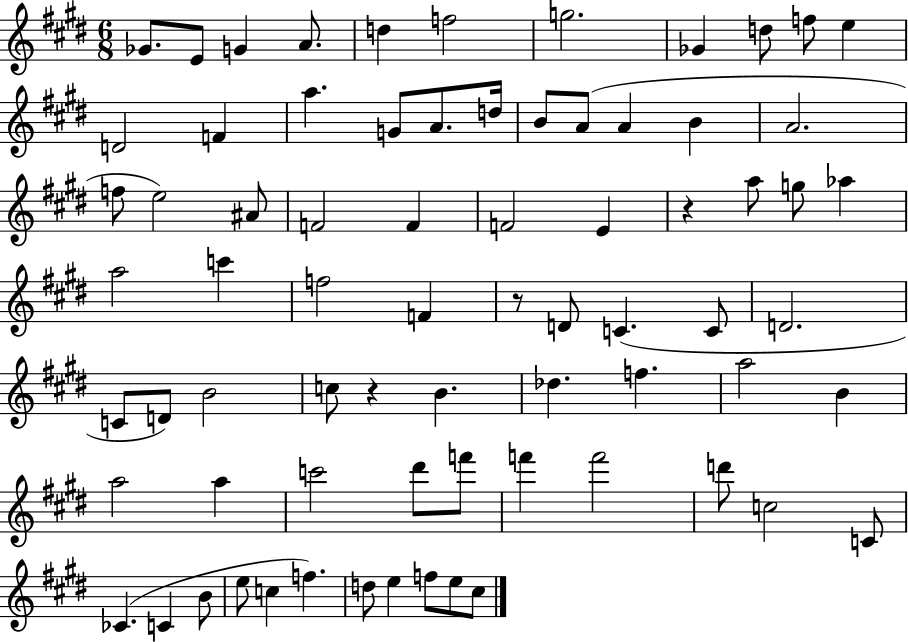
X:1
T:
M:6/8
L:1/8
K:E
_G3/2 E =G2 A3/2 | =d2 =f4 | =g6 | _G2 =d =f e2 |
=D4 =F2 | a3 =G A3/2 =d/2 | B (A A2 B2 | A6 |
=f e4) ^A | =F4 =F2 | =F4 E2 | z2 a =g _a2 |
a4 =c'2 | =f4 =F2 | z =D (=C3 =C | =D6 |
=C =D) B4 | =c z2 B3 | _d3 =f3 | a4 B2 |
a4 a2 | =c'4 d' =f' | =f'2 =f'4 | =d' =c4 =C |
(_C3 =C2 B | e =c2 =f3) | =d e2 =f e c |]